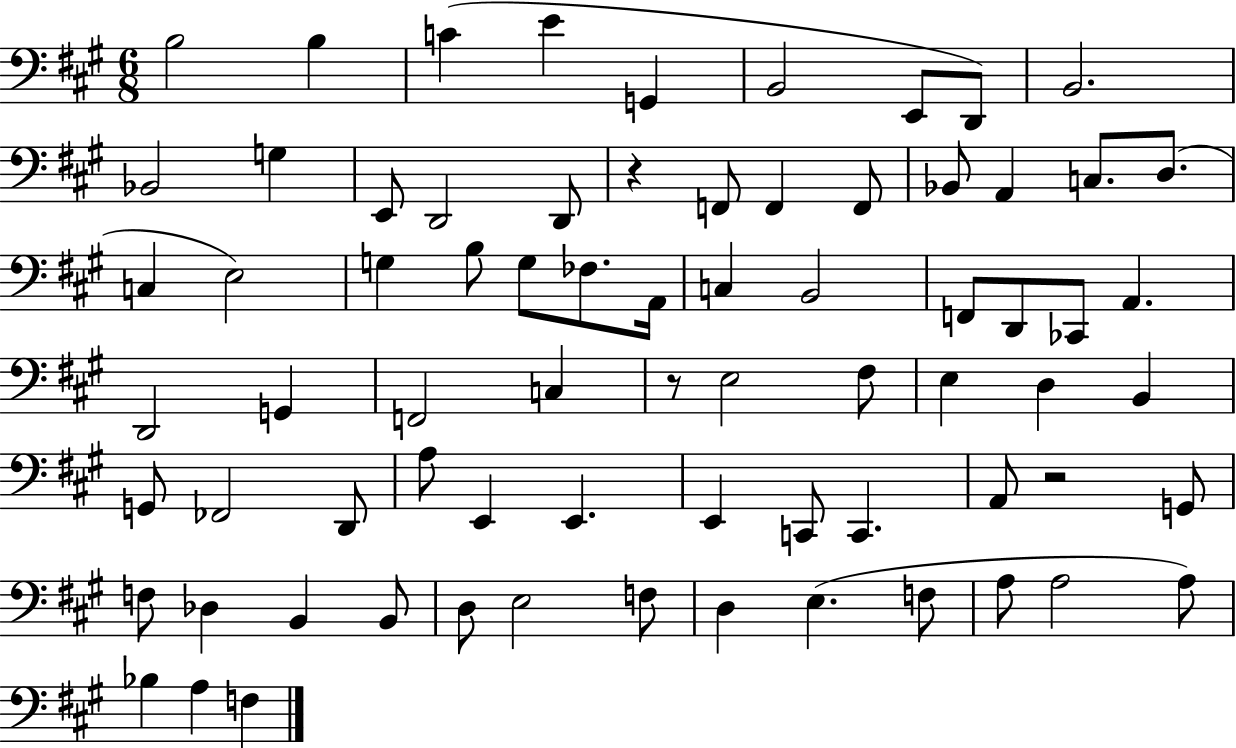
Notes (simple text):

B3/h B3/q C4/q E4/q G2/q B2/h E2/e D2/e B2/h. Bb2/h G3/q E2/e D2/h D2/e R/q F2/e F2/q F2/e Bb2/e A2/q C3/e. D3/e. C3/q E3/h G3/q B3/e G3/e Fb3/e. A2/s C3/q B2/h F2/e D2/e Cb2/e A2/q. D2/h G2/q F2/h C3/q R/e E3/h F#3/e E3/q D3/q B2/q G2/e Fb2/h D2/e A3/e E2/q E2/q. E2/q C2/e C2/q. A2/e R/h G2/e F3/e Db3/q B2/q B2/e D3/e E3/h F3/e D3/q E3/q. F3/e A3/e A3/h A3/e Bb3/q A3/q F3/q